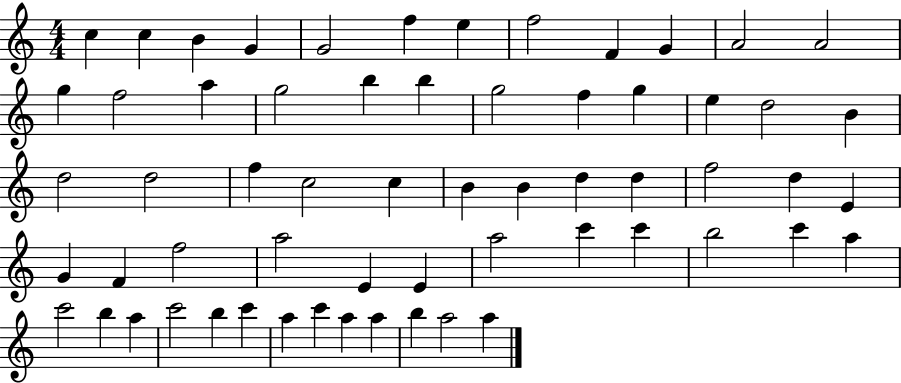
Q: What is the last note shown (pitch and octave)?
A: A5